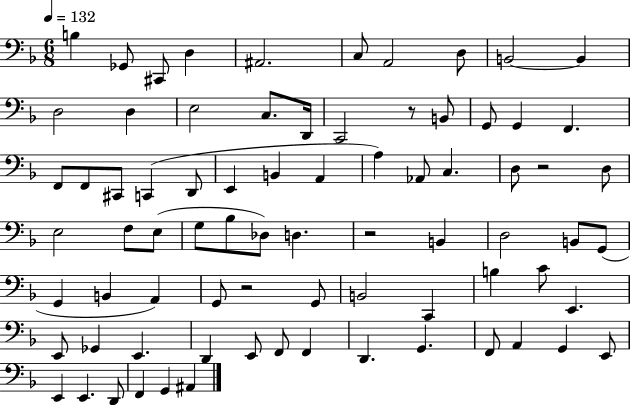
B3/q Gb2/e C#2/e D3/q A#2/h. C3/e A2/h D3/e B2/h B2/q D3/h D3/q E3/h C3/e. D2/s C2/h R/e B2/e G2/e G2/q F2/q. F2/e F2/e C#2/e C2/q D2/e E2/q B2/q A2/q A3/q Ab2/e C3/q. D3/e R/h D3/e E3/h F3/e E3/e G3/e Bb3/e Db3/e D3/q. R/h B2/q D3/h B2/e G2/e G2/q B2/q A2/q G2/e R/h G2/e B2/h C2/q B3/q C4/e E2/q. E2/e Gb2/q E2/q. D2/q E2/e F2/e F2/q D2/q. G2/q. F2/e A2/q G2/q E2/e E2/q E2/q. D2/e F2/q G2/q A#2/q